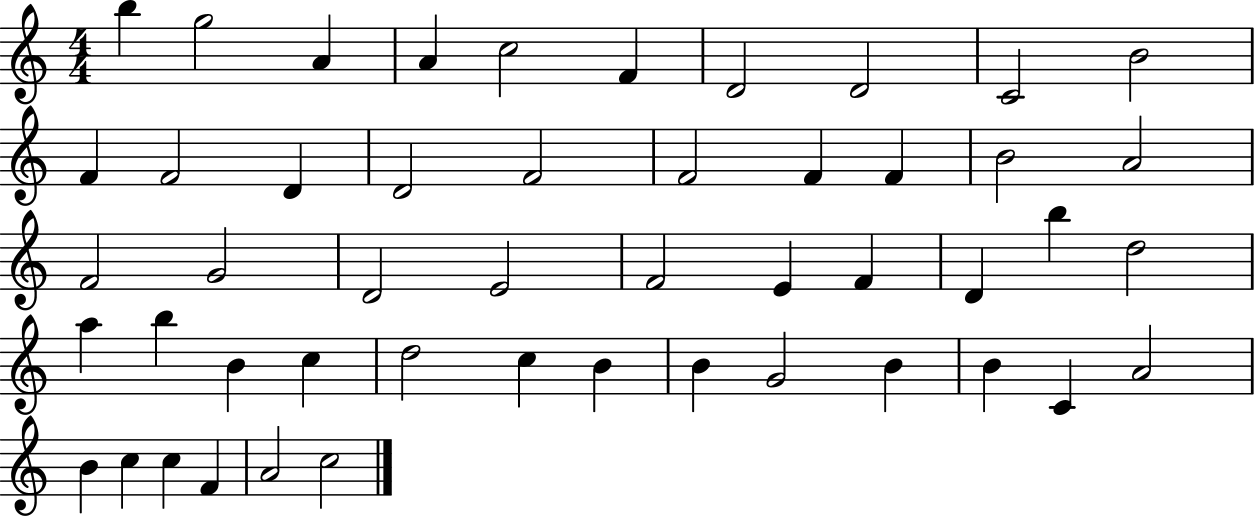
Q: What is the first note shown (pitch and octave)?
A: B5